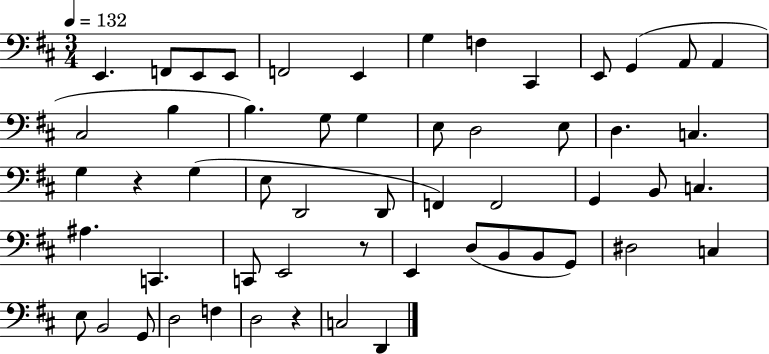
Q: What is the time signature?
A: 3/4